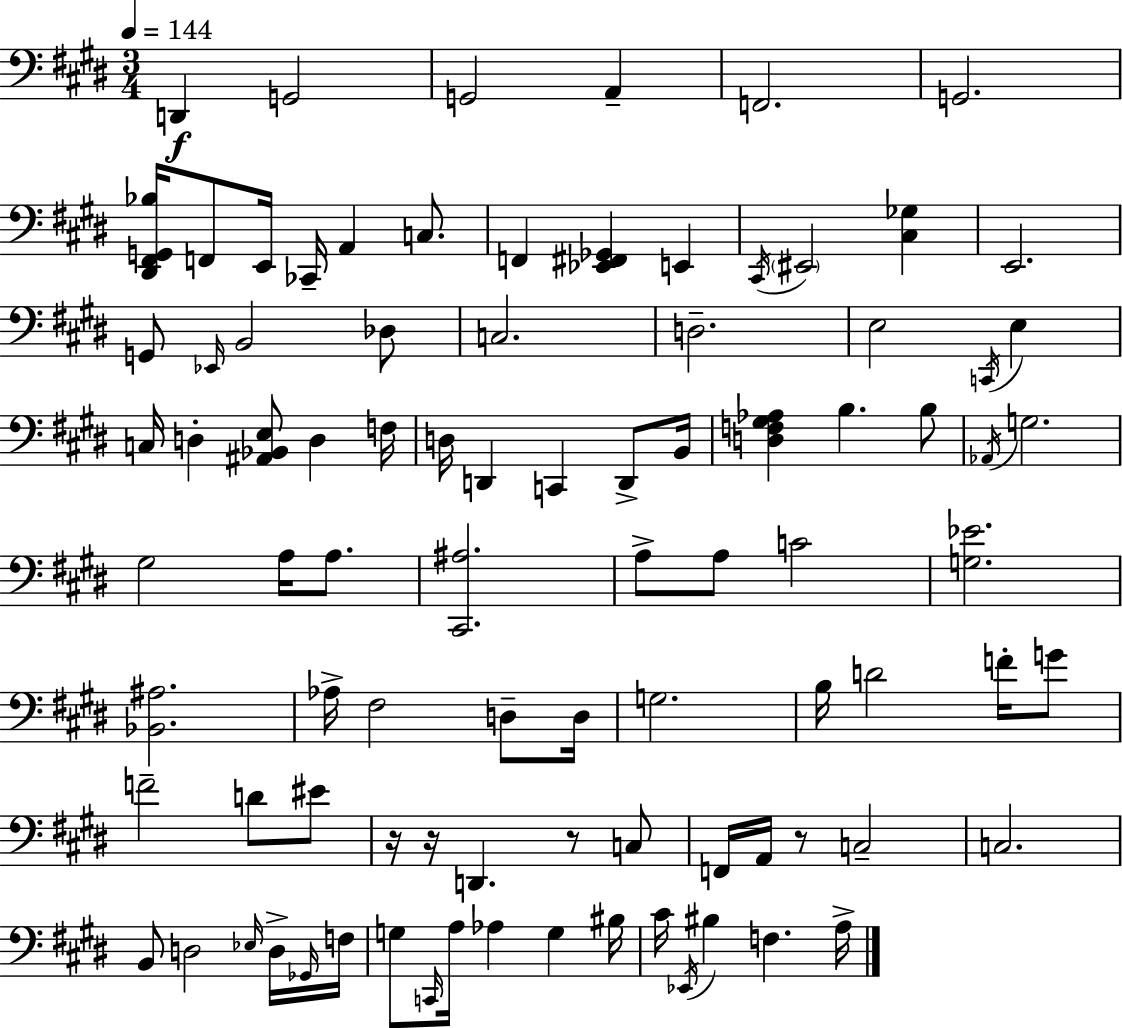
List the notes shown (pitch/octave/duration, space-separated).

D2/q G2/h G2/h A2/q F2/h. G2/h. [D#2,F#2,G2,Bb3]/s F2/e E2/s Cb2/s A2/q C3/e. F2/q [Eb2,F#2,Gb2]/q E2/q {C#2/s} E#2/h [C#3,Gb3]/q E2/h. G2/e {Eb2/s} B2/h Db3/e C3/h. D3/h. E3/h {C2/s} E3/q C3/s D3/q [A#2,Bb2,E3]/e D3/q F3/s D3/s D2/q C2/q D2/e B2/s [D3,F3,G#3,Ab3]/q B3/q. B3/e {Ab2/s} G3/h. G#3/h A3/s A3/e. [C#2,A#3]/h. A3/e A3/e C4/h [G3,Eb4]/h. [Bb2,A#3]/h. Ab3/s F#3/h D3/e D3/s G3/h. B3/s D4/h F4/s G4/e F4/h D4/e E#4/e R/s R/s D2/q. R/e C3/e F2/s A2/s R/e C3/h C3/h. B2/e D3/h {Eb3/s} D3/s {Gb2/s} F3/s G3/e {C2/s} A3/s Ab3/q G3/q B#3/s C#4/s {Eb2/s} B#3/q F3/q. A3/s